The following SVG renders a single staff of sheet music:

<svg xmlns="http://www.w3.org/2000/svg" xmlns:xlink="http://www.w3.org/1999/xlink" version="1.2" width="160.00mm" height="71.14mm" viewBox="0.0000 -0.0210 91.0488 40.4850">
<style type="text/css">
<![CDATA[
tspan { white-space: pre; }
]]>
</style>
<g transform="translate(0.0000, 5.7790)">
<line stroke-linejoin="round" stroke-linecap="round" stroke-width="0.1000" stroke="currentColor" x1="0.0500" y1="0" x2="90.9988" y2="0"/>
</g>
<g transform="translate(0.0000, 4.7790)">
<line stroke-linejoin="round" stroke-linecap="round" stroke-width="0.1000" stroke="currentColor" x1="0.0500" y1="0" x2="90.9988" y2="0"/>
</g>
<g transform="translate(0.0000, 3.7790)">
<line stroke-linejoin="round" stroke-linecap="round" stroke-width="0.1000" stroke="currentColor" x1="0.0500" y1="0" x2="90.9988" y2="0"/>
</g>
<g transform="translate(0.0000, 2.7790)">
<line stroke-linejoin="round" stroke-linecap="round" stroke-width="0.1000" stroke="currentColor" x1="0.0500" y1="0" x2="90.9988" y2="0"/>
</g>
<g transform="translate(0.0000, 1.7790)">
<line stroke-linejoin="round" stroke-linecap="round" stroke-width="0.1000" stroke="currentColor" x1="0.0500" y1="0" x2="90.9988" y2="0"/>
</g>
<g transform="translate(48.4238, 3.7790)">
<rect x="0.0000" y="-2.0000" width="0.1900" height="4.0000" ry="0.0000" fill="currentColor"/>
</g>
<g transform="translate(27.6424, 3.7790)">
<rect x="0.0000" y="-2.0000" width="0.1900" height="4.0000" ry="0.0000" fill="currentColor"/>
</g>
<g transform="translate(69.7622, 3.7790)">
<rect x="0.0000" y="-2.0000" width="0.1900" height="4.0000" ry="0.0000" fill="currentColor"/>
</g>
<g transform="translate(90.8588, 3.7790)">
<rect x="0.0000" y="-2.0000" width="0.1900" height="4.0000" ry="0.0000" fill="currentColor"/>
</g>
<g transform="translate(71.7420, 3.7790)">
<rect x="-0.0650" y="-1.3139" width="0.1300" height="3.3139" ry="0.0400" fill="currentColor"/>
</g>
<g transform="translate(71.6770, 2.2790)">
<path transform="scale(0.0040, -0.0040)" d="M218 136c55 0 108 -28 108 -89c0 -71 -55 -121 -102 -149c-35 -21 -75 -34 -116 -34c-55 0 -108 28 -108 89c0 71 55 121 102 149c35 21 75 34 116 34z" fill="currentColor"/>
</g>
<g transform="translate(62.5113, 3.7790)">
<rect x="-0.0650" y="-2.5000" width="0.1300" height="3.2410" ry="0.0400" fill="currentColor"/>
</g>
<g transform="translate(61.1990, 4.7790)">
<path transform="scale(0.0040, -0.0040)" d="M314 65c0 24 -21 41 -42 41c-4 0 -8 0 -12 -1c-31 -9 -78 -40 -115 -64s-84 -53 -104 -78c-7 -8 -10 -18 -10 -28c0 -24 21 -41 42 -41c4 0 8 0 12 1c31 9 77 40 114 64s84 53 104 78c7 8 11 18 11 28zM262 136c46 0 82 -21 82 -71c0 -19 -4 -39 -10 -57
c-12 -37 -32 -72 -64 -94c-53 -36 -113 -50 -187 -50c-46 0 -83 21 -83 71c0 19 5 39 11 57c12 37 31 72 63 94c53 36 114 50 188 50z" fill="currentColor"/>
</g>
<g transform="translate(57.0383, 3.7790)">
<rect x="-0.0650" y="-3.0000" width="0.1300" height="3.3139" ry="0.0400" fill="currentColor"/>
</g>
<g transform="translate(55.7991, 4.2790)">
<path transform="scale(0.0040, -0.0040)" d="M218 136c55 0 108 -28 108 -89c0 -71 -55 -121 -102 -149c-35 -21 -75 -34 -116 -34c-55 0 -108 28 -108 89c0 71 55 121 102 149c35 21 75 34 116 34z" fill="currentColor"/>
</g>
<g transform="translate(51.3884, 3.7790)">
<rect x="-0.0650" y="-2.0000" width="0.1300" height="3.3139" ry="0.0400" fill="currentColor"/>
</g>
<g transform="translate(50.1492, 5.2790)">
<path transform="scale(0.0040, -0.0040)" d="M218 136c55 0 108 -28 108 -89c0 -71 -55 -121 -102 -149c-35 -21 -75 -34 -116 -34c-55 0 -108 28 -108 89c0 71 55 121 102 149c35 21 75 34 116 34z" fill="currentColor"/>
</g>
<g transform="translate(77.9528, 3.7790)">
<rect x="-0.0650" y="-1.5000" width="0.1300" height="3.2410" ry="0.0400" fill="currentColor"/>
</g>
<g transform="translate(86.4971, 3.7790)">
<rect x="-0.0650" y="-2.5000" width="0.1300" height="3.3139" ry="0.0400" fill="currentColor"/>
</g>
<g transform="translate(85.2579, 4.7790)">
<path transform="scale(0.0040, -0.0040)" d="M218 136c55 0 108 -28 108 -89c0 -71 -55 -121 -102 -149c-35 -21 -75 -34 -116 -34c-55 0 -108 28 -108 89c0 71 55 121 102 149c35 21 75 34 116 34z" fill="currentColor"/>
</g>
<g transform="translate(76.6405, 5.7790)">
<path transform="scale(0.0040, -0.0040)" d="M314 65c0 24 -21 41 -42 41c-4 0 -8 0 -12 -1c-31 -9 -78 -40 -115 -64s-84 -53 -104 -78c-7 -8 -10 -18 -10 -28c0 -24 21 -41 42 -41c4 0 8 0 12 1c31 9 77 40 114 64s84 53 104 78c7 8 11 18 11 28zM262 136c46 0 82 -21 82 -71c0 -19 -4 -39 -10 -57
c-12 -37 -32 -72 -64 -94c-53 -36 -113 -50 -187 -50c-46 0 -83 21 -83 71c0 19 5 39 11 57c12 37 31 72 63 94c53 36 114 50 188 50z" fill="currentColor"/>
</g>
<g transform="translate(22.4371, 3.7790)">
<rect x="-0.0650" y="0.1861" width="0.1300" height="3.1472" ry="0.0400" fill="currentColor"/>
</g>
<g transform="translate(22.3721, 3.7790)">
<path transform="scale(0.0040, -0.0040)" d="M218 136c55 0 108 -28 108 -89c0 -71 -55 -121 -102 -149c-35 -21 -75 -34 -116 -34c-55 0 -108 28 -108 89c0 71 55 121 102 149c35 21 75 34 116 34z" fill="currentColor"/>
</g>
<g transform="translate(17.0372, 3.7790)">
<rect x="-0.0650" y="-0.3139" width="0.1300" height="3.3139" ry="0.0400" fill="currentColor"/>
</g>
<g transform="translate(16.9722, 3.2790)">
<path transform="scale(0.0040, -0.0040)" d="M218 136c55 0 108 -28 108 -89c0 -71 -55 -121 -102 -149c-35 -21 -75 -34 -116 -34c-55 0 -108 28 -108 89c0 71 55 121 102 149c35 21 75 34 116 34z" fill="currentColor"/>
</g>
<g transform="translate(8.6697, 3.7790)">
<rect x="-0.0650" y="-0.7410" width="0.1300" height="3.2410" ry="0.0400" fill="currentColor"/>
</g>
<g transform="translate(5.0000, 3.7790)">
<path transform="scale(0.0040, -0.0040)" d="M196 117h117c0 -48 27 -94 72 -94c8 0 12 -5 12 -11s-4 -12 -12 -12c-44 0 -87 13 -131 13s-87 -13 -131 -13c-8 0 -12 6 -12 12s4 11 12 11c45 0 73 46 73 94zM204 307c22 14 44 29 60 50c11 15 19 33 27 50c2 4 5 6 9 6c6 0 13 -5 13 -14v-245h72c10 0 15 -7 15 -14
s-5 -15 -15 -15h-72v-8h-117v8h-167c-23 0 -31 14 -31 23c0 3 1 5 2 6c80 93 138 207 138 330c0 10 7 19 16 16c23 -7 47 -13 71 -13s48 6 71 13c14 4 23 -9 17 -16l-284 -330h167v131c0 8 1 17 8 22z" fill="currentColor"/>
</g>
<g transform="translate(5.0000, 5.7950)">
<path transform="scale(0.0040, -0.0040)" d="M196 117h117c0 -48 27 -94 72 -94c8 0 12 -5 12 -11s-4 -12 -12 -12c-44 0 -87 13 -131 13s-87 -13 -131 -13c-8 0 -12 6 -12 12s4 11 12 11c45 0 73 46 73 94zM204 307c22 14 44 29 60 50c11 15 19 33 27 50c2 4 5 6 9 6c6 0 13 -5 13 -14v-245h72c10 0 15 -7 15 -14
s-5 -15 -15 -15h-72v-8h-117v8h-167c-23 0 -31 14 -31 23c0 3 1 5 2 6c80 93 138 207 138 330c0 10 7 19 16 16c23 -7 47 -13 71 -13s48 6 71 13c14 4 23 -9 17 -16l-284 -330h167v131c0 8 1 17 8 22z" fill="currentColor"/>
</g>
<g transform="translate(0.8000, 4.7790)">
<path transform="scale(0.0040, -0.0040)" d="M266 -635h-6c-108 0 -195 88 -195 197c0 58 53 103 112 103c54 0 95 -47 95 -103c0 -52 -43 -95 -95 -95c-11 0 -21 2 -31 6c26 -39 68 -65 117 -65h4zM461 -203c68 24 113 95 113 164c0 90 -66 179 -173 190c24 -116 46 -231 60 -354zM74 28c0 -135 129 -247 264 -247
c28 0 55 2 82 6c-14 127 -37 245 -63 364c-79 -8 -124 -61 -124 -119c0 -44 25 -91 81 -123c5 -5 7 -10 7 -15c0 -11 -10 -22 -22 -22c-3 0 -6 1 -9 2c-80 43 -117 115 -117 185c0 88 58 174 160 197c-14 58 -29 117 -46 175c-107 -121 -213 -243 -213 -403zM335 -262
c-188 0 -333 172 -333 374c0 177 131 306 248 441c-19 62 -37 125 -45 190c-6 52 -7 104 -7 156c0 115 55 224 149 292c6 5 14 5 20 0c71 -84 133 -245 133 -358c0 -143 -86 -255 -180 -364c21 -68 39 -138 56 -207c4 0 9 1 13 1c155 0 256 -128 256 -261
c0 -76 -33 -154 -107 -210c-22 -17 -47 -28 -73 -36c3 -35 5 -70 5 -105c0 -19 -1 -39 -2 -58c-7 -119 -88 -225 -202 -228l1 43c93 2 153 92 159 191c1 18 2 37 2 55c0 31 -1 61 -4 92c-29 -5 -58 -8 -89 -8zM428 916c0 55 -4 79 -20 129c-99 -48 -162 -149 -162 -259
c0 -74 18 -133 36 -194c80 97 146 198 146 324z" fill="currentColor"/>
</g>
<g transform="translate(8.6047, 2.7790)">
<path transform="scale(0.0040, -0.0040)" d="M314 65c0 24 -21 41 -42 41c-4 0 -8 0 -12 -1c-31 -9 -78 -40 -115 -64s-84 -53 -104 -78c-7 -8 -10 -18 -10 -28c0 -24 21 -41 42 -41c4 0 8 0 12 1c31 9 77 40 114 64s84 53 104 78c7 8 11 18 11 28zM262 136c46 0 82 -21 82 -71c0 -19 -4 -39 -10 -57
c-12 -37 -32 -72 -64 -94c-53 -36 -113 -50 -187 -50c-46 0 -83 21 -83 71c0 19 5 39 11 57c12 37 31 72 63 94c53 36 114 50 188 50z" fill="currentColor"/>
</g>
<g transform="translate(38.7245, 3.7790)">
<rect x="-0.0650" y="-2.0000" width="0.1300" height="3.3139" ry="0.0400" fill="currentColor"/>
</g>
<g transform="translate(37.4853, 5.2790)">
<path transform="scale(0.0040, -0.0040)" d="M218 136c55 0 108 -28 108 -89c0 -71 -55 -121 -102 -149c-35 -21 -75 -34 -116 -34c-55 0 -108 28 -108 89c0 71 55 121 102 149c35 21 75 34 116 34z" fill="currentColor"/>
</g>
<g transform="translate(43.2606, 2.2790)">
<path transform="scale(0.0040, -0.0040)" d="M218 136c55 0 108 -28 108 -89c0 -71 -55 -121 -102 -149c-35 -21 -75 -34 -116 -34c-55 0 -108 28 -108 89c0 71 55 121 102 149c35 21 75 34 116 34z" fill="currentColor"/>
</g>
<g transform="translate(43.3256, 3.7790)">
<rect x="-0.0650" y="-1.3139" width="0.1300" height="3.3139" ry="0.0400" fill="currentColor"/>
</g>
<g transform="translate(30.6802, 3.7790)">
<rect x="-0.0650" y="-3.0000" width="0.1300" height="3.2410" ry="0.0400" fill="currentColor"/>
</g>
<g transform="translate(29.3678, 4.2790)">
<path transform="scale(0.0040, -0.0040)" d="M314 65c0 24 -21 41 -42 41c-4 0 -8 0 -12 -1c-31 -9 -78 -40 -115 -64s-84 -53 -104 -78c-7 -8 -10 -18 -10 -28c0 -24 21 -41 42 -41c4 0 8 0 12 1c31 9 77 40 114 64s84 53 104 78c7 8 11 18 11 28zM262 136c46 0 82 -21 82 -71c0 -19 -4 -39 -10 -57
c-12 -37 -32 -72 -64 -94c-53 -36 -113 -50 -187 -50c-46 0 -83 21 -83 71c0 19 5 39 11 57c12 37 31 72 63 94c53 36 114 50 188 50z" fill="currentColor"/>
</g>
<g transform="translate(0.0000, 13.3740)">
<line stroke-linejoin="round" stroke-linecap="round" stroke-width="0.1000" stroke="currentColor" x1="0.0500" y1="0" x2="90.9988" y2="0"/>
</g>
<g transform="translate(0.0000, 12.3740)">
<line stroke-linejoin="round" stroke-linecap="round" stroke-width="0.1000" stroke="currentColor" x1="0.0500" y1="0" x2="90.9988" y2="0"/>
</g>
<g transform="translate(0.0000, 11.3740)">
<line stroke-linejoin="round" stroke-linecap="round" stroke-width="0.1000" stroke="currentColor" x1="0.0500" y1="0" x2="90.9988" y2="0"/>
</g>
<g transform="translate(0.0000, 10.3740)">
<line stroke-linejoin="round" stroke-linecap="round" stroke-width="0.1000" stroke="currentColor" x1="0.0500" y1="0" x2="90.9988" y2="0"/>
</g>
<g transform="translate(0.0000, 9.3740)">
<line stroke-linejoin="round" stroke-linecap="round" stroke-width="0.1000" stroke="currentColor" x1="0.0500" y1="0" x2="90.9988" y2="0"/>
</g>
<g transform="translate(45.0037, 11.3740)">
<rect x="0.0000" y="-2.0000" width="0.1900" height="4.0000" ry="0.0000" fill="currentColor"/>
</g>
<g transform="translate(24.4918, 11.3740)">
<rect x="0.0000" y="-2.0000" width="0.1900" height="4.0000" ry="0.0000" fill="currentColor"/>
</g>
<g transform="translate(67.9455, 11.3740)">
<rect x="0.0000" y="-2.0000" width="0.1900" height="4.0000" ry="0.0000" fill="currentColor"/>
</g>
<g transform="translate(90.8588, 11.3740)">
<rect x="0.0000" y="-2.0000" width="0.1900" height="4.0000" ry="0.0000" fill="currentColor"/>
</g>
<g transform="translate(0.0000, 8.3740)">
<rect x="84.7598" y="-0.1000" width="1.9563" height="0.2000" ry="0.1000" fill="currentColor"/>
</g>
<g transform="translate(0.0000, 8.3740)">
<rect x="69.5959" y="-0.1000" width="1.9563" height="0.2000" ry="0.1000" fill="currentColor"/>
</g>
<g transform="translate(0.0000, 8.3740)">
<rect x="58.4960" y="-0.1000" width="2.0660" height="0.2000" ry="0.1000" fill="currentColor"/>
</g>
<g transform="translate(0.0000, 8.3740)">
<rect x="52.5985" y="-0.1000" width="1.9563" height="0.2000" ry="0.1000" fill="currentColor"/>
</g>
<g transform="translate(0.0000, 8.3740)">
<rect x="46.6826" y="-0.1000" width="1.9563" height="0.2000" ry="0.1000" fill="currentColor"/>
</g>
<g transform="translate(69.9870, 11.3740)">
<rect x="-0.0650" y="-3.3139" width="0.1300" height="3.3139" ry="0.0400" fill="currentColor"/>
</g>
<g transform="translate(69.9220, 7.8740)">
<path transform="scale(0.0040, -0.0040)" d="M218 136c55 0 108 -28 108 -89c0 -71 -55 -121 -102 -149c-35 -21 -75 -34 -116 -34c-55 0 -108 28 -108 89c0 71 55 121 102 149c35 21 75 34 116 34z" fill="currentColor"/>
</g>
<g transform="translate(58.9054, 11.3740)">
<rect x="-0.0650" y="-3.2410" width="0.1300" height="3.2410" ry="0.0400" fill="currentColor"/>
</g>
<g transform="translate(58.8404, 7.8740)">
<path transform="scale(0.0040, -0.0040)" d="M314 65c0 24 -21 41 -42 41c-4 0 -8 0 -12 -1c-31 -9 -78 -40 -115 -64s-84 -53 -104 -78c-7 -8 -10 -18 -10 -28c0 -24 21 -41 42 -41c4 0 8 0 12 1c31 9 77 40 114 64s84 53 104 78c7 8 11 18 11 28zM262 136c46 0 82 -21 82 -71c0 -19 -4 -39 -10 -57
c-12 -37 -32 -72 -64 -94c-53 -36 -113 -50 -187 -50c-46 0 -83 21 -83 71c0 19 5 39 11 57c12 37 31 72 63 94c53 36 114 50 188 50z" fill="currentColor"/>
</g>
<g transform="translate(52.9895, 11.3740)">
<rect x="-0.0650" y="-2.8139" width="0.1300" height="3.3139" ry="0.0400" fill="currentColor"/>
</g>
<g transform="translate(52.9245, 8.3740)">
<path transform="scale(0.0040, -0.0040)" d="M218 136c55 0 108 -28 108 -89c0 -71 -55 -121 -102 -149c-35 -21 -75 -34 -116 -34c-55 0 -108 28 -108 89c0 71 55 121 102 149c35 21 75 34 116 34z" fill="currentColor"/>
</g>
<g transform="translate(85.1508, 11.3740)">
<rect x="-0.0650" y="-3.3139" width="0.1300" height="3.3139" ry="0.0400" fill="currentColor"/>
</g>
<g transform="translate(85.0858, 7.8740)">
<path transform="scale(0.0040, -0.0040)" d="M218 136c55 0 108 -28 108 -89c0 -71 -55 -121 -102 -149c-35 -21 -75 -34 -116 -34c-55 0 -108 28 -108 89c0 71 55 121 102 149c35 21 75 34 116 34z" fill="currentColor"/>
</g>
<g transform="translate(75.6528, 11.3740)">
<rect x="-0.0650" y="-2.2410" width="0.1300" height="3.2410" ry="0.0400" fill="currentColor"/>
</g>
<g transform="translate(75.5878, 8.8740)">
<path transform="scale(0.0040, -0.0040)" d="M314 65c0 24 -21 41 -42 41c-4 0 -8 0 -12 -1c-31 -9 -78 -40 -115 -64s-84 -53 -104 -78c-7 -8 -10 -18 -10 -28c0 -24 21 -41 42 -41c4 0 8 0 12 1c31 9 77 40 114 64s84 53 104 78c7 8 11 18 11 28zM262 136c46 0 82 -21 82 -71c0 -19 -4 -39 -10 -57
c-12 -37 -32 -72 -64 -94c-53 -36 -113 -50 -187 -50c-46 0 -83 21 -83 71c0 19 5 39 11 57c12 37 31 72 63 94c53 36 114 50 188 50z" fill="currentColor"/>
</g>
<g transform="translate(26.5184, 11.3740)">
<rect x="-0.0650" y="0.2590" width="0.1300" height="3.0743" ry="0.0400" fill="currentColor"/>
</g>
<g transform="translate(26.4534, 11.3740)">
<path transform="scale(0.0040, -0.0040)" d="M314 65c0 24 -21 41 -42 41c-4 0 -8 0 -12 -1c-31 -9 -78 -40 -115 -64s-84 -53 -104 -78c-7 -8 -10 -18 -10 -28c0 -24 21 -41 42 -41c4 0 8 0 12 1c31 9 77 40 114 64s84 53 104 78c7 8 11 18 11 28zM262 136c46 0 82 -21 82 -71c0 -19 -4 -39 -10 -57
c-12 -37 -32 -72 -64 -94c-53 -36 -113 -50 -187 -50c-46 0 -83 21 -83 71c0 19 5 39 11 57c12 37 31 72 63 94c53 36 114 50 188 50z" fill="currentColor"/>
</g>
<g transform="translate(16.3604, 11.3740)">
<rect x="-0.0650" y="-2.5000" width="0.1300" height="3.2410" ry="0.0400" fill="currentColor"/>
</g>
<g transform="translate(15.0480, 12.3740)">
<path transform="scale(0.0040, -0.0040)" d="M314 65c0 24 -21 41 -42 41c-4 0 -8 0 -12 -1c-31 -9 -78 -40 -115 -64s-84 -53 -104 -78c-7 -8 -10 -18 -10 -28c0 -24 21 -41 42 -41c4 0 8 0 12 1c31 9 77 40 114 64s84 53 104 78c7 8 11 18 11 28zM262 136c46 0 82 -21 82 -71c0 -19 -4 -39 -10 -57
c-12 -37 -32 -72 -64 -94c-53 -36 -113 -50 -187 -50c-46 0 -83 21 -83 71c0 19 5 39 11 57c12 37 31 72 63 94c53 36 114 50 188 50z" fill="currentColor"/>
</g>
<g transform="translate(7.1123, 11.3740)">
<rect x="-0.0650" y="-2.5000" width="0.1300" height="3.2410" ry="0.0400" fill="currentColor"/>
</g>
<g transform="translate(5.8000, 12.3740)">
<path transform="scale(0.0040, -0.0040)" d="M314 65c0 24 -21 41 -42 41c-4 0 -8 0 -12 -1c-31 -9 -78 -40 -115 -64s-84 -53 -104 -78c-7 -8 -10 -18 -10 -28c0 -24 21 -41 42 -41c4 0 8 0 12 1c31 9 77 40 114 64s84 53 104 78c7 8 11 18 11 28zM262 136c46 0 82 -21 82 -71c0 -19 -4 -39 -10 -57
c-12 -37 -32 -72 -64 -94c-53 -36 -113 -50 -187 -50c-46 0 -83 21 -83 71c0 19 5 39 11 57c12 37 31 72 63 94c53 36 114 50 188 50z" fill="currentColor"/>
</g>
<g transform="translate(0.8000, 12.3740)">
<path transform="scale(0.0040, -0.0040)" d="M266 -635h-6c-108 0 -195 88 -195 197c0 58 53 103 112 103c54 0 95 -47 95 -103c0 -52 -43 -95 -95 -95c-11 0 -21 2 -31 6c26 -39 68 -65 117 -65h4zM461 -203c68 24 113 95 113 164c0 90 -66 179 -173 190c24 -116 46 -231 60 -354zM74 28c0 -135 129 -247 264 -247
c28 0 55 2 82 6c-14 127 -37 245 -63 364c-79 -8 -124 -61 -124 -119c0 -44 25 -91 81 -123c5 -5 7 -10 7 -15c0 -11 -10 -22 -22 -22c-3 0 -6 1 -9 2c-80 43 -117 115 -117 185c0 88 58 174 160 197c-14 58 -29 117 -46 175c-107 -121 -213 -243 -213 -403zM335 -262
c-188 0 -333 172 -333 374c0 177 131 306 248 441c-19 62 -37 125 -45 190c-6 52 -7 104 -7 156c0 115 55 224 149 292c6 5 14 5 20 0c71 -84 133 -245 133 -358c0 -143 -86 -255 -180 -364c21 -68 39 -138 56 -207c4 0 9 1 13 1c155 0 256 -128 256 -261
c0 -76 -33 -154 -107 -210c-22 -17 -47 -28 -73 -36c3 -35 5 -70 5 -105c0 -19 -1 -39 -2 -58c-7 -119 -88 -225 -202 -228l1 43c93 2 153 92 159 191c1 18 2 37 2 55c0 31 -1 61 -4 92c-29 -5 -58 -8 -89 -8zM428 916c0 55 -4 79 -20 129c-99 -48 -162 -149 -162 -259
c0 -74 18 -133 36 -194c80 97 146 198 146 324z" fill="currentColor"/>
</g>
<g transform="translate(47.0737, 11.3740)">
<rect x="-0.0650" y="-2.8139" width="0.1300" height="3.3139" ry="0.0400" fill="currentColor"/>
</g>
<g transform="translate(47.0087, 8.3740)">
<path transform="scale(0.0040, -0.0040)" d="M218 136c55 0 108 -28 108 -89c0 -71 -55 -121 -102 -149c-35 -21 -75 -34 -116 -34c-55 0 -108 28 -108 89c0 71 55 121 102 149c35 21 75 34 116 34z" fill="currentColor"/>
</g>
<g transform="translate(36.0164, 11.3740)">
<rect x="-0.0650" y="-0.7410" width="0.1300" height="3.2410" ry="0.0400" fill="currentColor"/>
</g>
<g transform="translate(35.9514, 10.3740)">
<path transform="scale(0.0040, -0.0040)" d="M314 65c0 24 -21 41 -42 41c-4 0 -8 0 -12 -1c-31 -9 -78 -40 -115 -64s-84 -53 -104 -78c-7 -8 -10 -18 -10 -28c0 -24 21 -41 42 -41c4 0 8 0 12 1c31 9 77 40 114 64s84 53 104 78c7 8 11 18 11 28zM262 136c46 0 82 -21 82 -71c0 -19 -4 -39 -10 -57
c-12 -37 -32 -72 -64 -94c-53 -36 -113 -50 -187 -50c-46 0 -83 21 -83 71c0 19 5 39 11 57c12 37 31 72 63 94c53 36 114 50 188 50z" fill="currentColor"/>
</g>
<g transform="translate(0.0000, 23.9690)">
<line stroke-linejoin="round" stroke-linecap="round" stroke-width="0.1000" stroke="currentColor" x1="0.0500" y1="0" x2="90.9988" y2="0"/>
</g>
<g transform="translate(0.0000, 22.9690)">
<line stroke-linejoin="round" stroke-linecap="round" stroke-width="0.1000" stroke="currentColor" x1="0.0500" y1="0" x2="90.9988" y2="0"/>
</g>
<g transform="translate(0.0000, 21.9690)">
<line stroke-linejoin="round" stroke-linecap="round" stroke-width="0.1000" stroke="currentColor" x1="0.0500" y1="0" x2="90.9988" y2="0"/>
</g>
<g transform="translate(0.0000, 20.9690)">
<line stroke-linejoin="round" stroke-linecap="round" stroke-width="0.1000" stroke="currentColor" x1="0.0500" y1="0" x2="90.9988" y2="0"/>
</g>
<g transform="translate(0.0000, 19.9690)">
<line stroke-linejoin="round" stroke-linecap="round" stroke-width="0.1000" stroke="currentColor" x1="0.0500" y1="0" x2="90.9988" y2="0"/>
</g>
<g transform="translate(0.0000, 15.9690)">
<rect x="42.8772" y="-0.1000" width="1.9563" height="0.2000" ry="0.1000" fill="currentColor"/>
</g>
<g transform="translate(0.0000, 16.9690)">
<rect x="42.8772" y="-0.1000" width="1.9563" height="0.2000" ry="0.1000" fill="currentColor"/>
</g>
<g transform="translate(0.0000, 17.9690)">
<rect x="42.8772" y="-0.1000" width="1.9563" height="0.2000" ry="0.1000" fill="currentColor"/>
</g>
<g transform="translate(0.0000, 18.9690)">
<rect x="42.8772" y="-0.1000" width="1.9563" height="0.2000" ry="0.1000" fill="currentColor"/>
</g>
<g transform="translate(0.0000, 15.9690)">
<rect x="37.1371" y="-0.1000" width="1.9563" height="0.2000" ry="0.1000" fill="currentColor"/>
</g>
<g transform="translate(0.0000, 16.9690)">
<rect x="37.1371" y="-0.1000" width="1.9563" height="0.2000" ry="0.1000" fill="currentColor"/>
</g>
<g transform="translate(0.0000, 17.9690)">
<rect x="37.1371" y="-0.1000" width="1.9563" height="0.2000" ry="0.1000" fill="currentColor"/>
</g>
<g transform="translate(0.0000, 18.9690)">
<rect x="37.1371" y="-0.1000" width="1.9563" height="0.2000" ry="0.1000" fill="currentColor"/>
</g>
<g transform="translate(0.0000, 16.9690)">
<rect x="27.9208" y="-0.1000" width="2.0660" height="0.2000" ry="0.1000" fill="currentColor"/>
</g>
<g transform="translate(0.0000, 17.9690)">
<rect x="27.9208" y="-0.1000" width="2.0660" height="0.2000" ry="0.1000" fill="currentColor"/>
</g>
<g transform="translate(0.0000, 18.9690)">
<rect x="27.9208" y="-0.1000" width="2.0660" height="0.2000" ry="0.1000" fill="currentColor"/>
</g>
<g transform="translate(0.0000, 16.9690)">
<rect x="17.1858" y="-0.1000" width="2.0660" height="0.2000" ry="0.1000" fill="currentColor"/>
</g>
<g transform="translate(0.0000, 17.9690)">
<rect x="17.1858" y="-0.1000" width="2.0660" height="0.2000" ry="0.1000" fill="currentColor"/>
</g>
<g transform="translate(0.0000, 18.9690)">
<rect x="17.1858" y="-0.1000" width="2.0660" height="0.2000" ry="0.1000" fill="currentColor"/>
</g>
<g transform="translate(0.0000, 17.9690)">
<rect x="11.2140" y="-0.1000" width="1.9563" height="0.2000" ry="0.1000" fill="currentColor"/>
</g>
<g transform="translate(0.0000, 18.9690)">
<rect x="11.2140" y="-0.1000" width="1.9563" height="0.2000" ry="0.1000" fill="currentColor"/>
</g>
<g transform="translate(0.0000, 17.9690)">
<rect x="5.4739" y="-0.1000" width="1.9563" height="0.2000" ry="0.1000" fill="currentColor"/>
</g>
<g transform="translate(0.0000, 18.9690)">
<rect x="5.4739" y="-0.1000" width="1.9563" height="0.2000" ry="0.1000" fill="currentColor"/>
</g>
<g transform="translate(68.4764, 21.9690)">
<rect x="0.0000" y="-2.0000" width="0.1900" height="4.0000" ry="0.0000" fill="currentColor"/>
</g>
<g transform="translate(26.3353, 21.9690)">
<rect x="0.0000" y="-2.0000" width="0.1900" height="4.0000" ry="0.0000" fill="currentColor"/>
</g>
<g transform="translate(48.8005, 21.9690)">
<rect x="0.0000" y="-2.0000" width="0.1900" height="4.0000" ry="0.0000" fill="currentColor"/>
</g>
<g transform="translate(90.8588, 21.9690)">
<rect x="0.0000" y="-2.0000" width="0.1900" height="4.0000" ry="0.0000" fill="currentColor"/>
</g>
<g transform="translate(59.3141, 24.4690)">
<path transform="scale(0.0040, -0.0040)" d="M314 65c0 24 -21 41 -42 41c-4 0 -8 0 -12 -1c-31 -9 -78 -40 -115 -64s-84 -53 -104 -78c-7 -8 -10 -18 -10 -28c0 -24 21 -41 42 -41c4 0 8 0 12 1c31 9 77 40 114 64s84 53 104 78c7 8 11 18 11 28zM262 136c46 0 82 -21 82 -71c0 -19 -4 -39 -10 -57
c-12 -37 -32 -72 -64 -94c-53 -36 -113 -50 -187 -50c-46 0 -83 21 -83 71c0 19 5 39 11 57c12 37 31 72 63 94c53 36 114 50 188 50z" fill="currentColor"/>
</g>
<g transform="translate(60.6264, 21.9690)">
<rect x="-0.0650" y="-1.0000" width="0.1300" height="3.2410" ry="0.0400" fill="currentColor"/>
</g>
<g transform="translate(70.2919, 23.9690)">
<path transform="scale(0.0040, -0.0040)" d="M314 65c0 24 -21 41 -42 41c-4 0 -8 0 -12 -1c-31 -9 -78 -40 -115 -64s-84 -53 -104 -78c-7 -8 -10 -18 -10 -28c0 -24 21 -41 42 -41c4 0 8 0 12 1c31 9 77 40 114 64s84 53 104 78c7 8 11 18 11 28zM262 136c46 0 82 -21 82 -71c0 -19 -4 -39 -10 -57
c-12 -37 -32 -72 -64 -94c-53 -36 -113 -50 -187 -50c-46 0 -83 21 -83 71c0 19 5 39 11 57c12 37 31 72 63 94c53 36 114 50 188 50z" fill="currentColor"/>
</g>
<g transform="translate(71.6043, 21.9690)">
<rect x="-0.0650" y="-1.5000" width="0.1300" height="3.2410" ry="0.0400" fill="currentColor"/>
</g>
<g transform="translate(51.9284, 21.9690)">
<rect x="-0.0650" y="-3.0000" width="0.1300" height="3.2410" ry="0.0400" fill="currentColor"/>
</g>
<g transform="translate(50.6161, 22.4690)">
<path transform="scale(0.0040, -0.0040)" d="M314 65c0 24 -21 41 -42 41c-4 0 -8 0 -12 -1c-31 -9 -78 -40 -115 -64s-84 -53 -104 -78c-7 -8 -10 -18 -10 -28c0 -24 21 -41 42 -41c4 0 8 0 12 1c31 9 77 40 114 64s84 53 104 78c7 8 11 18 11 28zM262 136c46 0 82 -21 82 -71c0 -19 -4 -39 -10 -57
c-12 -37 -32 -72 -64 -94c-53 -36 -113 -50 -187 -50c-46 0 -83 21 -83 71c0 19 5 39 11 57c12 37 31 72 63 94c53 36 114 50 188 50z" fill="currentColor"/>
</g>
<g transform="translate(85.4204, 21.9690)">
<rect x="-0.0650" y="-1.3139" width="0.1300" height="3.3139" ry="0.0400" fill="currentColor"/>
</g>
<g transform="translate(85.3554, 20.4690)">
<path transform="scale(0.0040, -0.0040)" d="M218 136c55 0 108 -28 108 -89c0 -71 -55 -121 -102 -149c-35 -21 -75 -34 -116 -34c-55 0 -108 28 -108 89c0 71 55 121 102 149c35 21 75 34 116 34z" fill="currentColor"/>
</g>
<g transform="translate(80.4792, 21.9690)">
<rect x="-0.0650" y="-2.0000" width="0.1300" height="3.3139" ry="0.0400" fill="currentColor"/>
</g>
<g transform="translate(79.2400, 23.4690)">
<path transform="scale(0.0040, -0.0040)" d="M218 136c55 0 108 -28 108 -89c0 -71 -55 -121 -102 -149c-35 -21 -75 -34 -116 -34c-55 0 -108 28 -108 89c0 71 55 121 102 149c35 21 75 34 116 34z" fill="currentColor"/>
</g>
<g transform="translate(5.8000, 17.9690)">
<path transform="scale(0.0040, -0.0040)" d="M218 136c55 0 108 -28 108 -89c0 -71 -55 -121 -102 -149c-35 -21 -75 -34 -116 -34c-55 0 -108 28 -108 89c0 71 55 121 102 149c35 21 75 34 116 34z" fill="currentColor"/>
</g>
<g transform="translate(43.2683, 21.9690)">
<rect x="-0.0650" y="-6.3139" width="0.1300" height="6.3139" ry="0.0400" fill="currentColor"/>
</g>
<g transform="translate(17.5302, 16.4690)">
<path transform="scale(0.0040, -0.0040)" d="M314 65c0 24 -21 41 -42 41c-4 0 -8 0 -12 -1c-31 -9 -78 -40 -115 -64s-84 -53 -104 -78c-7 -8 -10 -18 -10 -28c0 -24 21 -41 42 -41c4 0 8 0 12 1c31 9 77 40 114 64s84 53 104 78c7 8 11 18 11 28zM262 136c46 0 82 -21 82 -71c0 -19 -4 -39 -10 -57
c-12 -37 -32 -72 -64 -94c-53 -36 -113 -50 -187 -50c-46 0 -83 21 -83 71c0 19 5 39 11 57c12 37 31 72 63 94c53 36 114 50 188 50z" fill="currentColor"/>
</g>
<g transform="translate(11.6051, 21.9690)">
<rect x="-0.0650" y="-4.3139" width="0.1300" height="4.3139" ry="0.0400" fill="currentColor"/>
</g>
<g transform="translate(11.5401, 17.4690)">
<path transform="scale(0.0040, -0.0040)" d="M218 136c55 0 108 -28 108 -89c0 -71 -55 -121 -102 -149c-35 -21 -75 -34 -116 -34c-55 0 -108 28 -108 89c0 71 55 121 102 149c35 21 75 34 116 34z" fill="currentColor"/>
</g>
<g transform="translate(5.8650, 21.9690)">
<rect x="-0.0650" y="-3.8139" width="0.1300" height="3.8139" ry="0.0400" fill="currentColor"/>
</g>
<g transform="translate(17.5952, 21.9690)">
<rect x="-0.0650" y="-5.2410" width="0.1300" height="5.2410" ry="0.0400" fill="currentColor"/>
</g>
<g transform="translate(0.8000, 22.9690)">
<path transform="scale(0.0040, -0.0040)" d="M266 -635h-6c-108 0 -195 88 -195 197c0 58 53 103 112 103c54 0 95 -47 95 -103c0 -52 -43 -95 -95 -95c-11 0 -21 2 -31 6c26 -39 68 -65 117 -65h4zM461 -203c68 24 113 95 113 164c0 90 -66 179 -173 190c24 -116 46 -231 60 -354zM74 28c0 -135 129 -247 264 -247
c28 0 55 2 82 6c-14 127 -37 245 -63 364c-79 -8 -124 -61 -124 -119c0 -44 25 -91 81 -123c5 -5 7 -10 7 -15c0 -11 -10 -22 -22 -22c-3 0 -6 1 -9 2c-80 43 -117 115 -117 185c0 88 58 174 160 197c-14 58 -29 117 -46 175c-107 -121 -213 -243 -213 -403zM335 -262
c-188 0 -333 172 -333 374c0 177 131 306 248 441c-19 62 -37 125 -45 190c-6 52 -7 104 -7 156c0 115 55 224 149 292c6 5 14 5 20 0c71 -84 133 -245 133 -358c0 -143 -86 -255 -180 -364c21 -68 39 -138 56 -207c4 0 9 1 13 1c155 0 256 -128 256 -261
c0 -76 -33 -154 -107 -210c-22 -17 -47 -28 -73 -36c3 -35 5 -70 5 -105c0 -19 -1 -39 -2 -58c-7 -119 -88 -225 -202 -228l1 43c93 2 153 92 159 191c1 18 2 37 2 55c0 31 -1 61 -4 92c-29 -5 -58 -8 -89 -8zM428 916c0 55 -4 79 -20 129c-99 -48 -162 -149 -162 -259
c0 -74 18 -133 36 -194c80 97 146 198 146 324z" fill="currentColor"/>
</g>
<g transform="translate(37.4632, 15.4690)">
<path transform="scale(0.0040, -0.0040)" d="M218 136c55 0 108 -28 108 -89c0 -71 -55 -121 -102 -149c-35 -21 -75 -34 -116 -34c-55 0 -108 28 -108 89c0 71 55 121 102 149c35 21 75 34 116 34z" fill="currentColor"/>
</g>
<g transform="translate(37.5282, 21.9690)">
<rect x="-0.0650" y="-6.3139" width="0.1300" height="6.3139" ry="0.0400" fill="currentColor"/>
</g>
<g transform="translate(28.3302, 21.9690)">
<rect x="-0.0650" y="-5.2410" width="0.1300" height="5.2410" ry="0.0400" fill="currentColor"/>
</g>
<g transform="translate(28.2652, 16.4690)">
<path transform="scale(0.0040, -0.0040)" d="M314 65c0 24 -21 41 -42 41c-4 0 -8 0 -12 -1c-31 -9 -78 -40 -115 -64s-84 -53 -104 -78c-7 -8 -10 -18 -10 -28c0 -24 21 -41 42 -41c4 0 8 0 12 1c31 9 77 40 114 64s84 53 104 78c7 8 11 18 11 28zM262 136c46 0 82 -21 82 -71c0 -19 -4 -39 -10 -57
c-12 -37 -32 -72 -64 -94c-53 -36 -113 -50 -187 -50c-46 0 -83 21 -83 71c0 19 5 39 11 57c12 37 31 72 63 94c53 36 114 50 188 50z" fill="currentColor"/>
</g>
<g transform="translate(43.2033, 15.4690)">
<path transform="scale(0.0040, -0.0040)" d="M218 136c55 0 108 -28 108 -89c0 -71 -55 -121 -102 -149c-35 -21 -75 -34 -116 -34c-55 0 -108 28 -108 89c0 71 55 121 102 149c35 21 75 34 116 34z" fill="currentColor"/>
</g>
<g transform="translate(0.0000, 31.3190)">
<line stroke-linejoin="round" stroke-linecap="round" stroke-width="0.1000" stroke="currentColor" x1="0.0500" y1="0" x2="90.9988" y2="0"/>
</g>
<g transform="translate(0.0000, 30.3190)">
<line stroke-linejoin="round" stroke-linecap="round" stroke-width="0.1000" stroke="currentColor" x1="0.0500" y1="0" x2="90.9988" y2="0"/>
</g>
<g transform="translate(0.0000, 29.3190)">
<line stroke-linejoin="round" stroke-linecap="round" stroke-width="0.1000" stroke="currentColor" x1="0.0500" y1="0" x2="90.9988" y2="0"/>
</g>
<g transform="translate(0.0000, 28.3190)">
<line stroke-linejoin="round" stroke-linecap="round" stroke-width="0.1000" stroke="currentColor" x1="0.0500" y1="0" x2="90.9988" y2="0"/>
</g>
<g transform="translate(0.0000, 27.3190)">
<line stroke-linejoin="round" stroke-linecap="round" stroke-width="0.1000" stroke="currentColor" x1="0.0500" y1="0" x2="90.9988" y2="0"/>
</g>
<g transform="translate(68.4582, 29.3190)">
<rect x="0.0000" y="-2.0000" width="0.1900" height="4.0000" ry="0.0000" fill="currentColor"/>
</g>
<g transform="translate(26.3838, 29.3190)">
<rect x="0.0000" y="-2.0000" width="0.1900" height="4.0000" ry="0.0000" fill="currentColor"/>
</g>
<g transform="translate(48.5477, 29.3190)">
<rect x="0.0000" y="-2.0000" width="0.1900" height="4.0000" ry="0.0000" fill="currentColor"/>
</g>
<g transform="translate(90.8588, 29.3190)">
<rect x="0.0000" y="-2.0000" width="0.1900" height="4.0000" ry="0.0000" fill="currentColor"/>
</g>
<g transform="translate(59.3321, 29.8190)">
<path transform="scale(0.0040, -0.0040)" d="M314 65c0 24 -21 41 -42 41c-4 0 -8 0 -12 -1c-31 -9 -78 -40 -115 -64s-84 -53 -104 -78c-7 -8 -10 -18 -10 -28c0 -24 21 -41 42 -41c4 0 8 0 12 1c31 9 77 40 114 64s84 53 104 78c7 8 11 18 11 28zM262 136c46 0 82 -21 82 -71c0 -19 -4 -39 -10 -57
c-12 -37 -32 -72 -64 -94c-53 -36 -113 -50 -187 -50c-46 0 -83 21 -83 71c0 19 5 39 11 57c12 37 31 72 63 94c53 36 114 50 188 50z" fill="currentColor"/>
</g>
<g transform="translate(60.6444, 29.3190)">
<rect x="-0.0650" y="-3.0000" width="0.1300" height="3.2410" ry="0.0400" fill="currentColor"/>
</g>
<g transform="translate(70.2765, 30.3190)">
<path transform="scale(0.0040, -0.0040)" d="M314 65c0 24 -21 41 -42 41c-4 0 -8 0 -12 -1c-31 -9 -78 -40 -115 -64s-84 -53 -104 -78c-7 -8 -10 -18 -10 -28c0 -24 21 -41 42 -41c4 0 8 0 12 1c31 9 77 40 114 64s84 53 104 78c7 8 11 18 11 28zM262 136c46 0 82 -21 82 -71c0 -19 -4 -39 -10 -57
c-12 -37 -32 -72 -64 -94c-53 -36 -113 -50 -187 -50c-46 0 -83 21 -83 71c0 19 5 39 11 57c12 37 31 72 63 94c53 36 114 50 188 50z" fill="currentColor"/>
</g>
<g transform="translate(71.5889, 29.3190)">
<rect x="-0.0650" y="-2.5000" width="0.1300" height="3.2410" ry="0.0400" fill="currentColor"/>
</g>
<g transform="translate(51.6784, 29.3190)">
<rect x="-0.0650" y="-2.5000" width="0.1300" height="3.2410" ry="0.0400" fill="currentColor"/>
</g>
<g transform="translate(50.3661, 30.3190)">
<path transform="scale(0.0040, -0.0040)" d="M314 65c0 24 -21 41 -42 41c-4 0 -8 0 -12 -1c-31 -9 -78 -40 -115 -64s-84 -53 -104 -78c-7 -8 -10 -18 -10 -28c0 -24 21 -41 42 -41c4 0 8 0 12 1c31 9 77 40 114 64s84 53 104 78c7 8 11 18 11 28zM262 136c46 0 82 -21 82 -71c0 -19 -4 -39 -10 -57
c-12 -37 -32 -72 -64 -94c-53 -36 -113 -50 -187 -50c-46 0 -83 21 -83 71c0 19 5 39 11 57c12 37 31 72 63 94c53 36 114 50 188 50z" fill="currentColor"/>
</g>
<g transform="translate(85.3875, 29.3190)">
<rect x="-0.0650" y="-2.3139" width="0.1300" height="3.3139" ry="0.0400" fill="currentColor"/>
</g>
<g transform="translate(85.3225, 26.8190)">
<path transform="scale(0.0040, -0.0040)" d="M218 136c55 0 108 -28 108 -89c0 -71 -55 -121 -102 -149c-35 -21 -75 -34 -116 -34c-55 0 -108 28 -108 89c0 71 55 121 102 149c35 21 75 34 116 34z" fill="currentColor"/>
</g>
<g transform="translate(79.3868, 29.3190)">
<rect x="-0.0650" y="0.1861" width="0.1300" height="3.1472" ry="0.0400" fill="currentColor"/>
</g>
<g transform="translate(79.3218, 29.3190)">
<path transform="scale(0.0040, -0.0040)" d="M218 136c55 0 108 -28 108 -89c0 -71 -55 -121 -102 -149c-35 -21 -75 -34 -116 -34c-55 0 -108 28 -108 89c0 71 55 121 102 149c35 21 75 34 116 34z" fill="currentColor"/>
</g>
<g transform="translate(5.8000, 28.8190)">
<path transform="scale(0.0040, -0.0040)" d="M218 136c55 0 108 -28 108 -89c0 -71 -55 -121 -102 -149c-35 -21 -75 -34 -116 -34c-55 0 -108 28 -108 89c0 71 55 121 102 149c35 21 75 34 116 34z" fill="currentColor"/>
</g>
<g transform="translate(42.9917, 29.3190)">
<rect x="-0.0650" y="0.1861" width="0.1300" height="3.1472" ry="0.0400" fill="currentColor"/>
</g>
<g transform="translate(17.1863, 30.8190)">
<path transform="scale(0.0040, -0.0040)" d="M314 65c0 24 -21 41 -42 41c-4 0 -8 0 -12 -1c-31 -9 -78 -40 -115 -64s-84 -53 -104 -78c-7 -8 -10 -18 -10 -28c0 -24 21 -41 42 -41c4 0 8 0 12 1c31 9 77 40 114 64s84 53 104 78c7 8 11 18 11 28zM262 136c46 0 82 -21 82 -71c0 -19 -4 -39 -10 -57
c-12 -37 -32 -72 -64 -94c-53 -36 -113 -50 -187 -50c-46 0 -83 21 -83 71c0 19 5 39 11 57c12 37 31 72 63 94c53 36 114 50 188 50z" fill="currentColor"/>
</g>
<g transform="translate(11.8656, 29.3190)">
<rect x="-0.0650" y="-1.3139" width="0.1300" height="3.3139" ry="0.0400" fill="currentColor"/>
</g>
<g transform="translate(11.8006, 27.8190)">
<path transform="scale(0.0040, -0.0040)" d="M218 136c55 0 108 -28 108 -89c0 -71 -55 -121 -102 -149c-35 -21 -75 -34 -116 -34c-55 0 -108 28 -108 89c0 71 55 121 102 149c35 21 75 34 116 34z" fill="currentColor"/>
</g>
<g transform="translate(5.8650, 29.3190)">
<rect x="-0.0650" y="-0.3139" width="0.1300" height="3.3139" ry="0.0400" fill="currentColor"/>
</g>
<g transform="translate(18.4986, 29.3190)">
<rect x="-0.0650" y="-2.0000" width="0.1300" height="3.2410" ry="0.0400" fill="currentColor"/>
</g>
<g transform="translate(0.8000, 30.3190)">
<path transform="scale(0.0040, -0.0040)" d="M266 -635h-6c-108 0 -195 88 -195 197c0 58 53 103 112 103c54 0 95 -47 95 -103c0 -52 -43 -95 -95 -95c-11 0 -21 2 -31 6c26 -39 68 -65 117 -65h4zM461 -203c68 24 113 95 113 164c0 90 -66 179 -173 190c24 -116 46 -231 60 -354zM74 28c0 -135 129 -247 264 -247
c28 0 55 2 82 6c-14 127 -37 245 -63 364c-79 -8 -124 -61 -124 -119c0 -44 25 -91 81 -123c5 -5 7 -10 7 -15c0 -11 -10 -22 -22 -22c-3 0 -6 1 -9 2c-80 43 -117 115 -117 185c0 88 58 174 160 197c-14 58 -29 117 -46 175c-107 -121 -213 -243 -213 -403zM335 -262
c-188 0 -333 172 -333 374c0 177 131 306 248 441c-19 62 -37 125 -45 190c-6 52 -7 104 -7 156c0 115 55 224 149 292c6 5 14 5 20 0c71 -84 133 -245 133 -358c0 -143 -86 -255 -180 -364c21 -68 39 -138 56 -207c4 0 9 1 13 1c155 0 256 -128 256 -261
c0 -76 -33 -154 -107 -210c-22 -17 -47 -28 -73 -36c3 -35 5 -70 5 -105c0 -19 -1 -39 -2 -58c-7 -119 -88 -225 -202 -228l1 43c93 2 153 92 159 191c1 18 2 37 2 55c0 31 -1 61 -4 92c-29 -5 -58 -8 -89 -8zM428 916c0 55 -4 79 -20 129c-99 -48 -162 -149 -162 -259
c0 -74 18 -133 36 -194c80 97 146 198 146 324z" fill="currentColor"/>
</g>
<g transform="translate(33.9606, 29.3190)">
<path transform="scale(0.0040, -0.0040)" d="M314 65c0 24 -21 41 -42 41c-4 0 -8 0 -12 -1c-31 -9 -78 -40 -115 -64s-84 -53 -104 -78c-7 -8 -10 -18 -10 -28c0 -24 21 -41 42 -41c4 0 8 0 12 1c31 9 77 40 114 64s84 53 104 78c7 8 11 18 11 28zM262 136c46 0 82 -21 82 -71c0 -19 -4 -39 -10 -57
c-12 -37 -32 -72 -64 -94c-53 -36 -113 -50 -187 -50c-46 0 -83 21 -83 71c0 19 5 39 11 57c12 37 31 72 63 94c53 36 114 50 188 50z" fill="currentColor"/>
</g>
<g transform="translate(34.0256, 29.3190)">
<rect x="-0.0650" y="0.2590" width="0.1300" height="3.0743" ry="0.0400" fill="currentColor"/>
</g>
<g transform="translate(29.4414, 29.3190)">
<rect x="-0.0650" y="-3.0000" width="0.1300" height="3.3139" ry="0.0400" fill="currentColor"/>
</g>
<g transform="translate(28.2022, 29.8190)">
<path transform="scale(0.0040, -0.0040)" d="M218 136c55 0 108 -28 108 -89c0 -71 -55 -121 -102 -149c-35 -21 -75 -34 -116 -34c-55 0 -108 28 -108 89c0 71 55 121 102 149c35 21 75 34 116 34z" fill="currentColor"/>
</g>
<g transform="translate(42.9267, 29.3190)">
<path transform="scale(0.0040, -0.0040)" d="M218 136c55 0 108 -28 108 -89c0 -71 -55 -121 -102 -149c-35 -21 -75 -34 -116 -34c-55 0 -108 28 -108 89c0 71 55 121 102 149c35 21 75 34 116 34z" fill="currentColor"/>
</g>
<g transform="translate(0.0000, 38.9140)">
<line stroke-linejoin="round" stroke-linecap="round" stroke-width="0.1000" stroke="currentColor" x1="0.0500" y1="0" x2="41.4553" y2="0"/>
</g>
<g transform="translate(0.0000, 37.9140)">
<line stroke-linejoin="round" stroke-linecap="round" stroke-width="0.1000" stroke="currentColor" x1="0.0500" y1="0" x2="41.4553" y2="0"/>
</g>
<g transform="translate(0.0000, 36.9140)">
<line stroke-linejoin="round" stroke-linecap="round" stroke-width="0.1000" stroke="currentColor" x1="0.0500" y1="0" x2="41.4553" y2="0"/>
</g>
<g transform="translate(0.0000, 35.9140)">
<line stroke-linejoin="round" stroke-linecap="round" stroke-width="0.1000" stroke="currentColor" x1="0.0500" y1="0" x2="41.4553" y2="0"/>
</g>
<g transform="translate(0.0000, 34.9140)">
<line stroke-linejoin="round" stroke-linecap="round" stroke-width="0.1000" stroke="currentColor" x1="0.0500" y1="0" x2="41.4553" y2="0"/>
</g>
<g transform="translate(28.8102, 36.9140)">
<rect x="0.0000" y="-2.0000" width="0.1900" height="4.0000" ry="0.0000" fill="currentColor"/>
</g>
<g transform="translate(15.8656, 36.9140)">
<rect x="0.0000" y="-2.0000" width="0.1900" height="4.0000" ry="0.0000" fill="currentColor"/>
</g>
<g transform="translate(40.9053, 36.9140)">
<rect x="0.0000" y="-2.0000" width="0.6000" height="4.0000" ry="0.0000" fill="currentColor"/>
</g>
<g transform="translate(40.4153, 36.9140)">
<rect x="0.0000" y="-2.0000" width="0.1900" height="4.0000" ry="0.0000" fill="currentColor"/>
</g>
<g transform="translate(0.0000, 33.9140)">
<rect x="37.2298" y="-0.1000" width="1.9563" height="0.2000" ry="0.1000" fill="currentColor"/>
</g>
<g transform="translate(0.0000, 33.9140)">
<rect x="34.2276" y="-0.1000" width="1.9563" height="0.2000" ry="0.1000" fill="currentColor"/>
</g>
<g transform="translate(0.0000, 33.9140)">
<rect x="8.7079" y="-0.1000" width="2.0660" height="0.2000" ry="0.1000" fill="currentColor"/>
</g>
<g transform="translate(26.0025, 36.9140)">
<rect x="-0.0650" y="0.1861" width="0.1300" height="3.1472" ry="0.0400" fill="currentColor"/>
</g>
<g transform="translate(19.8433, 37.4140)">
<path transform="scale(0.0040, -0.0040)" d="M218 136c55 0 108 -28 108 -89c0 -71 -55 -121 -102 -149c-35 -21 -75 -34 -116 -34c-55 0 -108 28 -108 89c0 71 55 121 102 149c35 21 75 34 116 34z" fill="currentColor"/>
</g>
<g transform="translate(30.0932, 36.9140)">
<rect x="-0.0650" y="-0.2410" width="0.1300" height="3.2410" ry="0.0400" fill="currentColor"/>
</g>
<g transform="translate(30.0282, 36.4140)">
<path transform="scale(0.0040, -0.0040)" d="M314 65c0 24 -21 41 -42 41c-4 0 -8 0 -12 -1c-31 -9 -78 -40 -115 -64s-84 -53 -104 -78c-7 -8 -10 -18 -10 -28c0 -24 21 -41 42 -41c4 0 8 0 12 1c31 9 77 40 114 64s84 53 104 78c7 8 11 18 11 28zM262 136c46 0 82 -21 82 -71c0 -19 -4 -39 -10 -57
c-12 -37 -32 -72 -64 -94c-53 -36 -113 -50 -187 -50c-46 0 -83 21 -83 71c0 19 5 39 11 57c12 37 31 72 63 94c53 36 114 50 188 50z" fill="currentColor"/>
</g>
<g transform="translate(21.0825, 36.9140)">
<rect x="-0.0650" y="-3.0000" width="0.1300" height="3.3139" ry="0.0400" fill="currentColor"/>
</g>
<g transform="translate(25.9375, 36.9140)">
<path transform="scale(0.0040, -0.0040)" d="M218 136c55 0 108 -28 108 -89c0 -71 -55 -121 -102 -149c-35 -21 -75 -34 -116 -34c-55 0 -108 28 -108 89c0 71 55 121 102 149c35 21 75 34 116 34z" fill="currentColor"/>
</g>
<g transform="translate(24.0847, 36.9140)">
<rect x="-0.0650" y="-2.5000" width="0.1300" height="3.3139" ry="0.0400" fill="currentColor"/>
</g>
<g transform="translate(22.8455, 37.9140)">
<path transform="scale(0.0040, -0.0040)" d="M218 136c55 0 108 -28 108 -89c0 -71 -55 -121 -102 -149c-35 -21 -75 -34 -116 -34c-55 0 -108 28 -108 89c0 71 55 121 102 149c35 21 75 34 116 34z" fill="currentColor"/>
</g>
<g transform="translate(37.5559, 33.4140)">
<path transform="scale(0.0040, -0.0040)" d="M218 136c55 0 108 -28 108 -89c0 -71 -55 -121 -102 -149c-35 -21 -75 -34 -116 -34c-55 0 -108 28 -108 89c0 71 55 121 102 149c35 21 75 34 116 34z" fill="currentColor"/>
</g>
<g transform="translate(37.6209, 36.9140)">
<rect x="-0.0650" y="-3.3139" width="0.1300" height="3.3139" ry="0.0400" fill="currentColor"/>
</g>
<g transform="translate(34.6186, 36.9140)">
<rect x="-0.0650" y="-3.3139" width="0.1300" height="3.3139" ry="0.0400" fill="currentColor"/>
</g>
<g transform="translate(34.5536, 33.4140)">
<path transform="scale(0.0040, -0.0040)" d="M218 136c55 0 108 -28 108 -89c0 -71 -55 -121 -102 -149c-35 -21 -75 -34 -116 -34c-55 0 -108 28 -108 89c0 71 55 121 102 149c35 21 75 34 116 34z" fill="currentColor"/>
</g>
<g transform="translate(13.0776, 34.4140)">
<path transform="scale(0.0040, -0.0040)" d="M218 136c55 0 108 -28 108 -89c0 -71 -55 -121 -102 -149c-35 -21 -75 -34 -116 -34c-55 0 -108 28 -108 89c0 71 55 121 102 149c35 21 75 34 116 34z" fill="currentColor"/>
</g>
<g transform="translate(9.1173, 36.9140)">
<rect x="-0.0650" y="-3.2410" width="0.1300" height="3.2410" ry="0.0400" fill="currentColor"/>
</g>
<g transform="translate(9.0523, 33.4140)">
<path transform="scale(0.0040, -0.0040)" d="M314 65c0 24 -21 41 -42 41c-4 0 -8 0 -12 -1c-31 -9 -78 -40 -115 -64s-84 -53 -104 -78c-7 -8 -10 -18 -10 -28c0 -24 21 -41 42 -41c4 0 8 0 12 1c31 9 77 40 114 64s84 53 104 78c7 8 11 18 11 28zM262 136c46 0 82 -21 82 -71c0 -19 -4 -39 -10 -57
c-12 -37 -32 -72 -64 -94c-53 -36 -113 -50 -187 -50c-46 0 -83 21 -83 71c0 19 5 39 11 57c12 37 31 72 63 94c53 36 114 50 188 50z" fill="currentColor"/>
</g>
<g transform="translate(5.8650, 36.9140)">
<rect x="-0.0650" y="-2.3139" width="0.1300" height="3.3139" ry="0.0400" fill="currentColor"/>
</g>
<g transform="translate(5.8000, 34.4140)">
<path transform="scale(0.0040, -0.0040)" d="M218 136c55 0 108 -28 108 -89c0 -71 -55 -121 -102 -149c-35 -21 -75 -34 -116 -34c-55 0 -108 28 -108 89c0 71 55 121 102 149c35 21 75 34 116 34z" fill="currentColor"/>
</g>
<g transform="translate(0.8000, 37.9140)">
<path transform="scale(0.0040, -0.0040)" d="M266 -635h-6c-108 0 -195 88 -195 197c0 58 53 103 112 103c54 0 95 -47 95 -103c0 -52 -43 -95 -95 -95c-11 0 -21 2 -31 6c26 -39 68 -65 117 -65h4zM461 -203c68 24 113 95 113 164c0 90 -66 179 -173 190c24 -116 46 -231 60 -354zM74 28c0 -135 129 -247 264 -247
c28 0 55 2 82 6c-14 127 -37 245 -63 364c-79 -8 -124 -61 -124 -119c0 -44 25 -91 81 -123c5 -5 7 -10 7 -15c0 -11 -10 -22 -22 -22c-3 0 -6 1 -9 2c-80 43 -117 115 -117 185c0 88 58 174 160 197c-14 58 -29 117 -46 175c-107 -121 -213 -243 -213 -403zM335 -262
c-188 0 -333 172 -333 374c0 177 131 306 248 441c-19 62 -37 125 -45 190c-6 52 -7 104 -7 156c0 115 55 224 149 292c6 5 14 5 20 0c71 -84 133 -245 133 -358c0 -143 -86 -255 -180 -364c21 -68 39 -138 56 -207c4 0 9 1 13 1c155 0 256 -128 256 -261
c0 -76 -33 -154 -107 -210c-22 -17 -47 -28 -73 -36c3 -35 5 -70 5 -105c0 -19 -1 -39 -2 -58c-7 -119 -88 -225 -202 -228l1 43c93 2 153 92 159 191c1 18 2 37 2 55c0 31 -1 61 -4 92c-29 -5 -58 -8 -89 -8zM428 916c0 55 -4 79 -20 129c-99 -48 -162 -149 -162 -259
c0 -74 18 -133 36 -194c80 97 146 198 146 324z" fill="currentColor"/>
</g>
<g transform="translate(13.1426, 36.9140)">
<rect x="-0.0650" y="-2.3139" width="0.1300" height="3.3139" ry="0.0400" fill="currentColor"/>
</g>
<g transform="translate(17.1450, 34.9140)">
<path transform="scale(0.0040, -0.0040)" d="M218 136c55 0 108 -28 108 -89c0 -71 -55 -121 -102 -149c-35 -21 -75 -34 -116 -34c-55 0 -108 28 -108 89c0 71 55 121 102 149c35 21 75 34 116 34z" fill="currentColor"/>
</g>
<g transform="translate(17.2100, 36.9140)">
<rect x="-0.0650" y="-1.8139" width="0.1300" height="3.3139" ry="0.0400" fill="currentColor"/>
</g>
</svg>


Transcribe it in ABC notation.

X:1
T:
M:4/4
L:1/8
K:C
d4 c2 B2 | A4 F2 e2 | F2 A2 G4 | e2 E4 G2 |
G4 G4 | B4 d4 | a2 a2 b4 | b2 g4 b2 |
c'2 d'2 f'4 | f'4 a'2 a'2 | A4 D4 | E4 F2 e2 |
c2 e2 F4 | A2 B4 B2 | G4 A4 | G4 B2 g2 |
g2 b4 g2 | f2 A2 G2 B2 | c4 b2 b2 |]